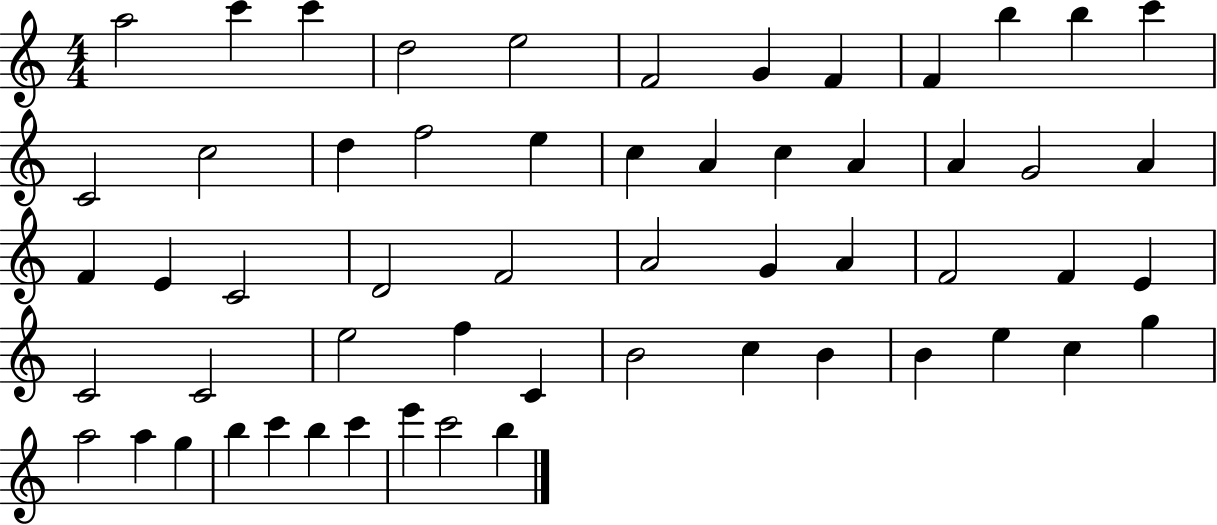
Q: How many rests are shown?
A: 0